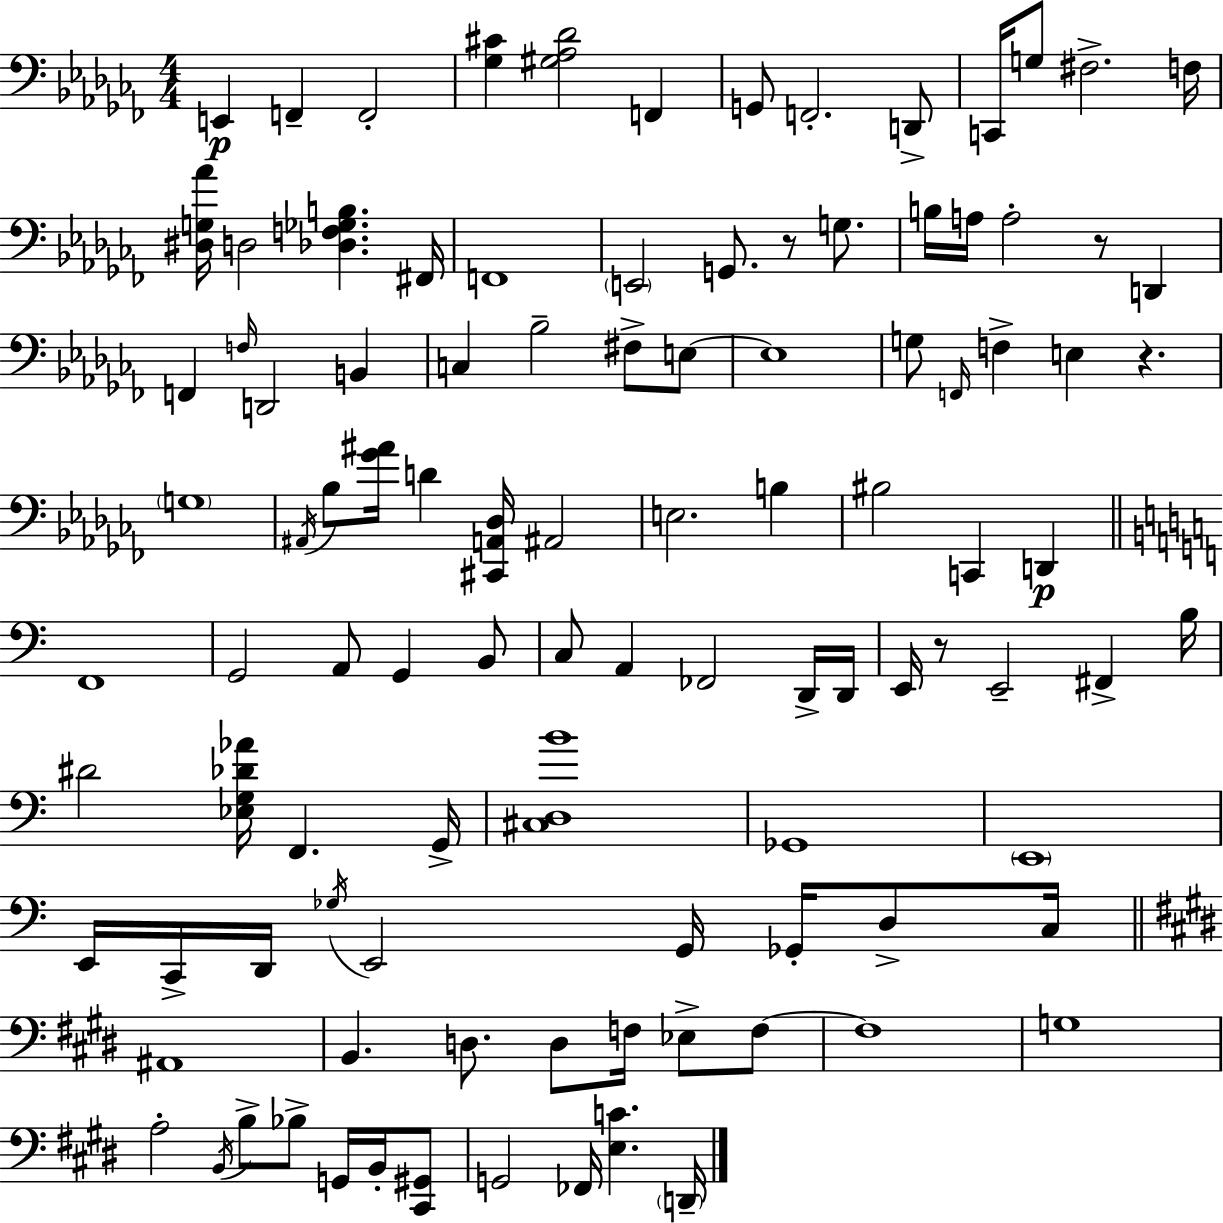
X:1
T:
M:4/4
L:1/8
K:Abm clef=bass
!p!=E,,2 !tenuto!=F,,2 .=F,,4 | [G,^C]2 [^G,A,D]4 =F,,2 | =G,, .=F,,6 !accent!=D,, | =C,,/2 =G, !accent!^F,6 =F,/2 |
[^D,=G,A]/2 =D,4 [_D,=F,_G,=B,]3 ^F,,/2 | =F,,8 | =E,,4 =G,,3/2 z =G,3/2 | =B,/2 =A,/2 .=A,4 z =D,,2 |
=F,,2 {=F,/2} =D,,4 =B,,2 | =C,2 !tenuto!B,4 !accent!^F, =E,- | =E,8 | =G, {=F,,/2} !accent!=F,2 =E,2 z3 |
=G,8 | {/^A,,/2} B, [G^A]/2 =D2 [^C,,=A,,_D,]/2 ^A,,4 | =E,6 =B,2 | ^B,4 =C,,2 !p!=D,,2 ||
K:Am clef=bass
F,,8 | G,,4 A,, G,,2 B,, | C, A,,2 _F,,4 !accent!D,,/2 D,,/2 | E,,/2 z !tenuto!E,,4 !accent!^F,,2 B,/2 |
^D4 [_E,G,_D_A]/2 F,,3 !accent!G,,/2 | [^C,D,B]8 | _G,,8 | E,,8 |
E,,/2 !accent!C,,/2 D,,/2 {/_G,/2} E,,4 =G,,/2 ._G,,/2 !accent!D, C,/2 ||
K:E clef=bass
^A,,8 | B,,3 =D,3/2 =D, =F,/2 !accent!_E, =F,- | =F,8 | =G,8 |
.A,4 {/B,,/2} !accent!B, !accent!_B, =G,,/2 .=B,,/2 [C,,^G,,] | =G,,4 _F,,/2 [E,=C]3 !tenuto!=D,,/2 |]